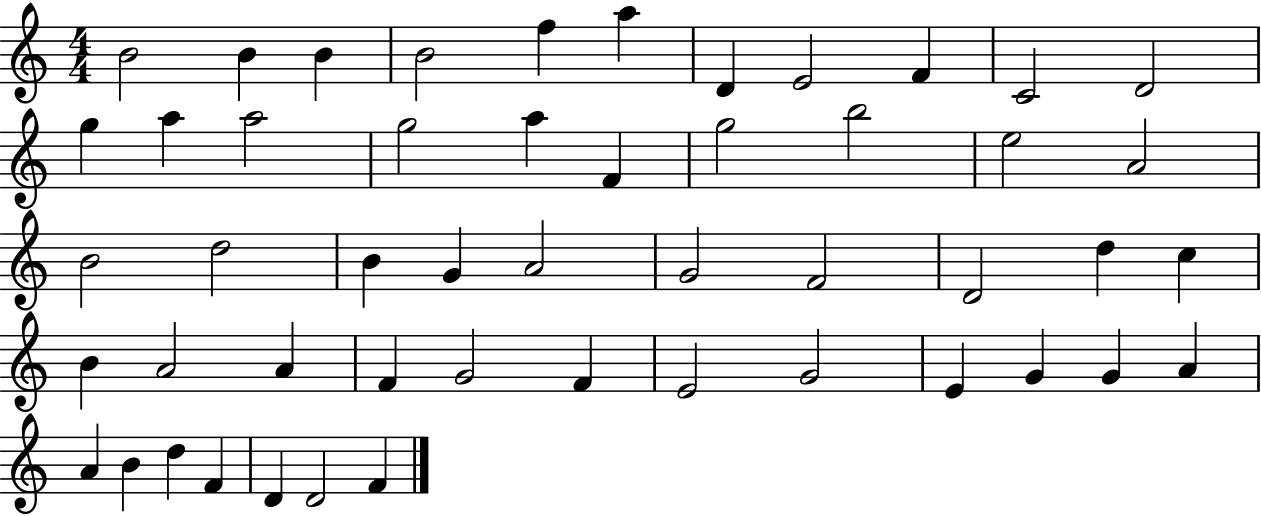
{
  \clef treble
  \numericTimeSignature
  \time 4/4
  \key c \major
  b'2 b'4 b'4 | b'2 f''4 a''4 | d'4 e'2 f'4 | c'2 d'2 | \break g''4 a''4 a''2 | g''2 a''4 f'4 | g''2 b''2 | e''2 a'2 | \break b'2 d''2 | b'4 g'4 a'2 | g'2 f'2 | d'2 d''4 c''4 | \break b'4 a'2 a'4 | f'4 g'2 f'4 | e'2 g'2 | e'4 g'4 g'4 a'4 | \break a'4 b'4 d''4 f'4 | d'4 d'2 f'4 | \bar "|."
}